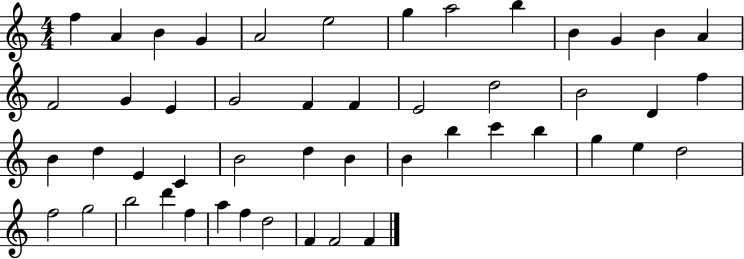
X:1
T:
M:4/4
L:1/8
K:C
f2 A2 B2 G2 | A4 e4 | g2 a4 b2 | B2 G2 B2 A2 |
F4 G2 E2 | G4 F2 F2 | E4 d4 | B4 D2 f2 |
B2 d2 E2 C2 | B4 d2 B2 | B2 b2 c'2 b2 | g2 e2 d4 |
f4 g4 | b4 d'2 f2 | a2 f2 d4 | F2 F4 F2 |]